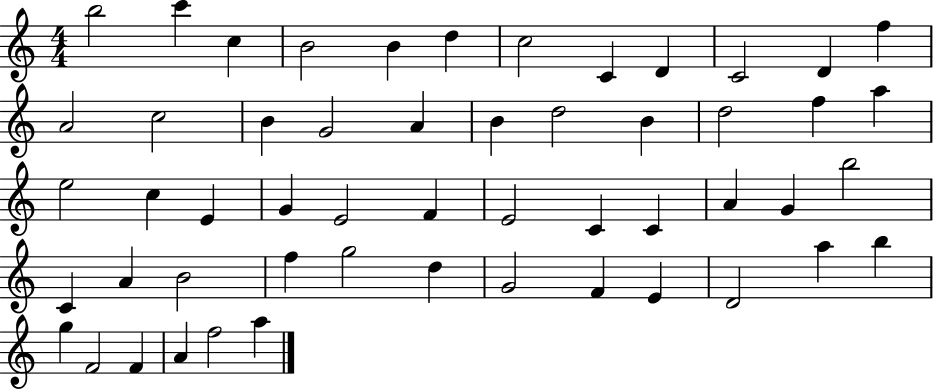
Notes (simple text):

B5/h C6/q C5/q B4/h B4/q D5/q C5/h C4/q D4/q C4/h D4/q F5/q A4/h C5/h B4/q G4/h A4/q B4/q D5/h B4/q D5/h F5/q A5/q E5/h C5/q E4/q G4/q E4/h F4/q E4/h C4/q C4/q A4/q G4/q B5/h C4/q A4/q B4/h F5/q G5/h D5/q G4/h F4/q E4/q D4/h A5/q B5/q G5/q F4/h F4/q A4/q F5/h A5/q